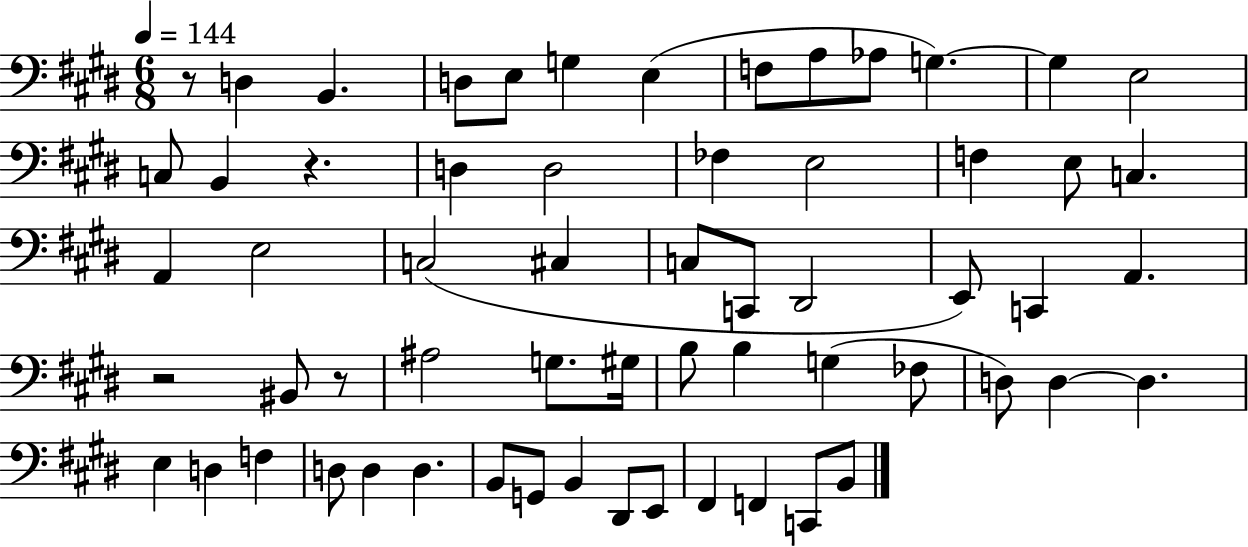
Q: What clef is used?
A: bass